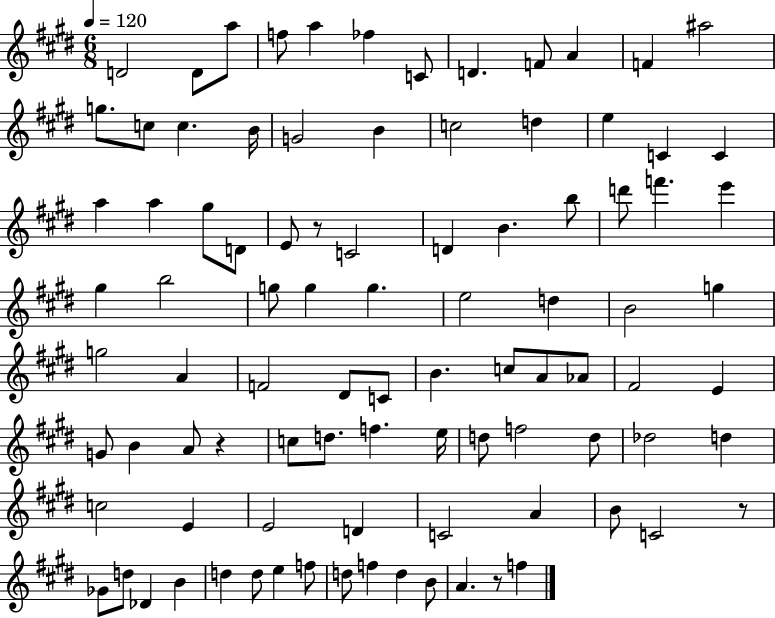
X:1
T:
M:6/8
L:1/8
Q:1/4=120
K:E
=D4 =D a | =f a2 _f2 =C | =D3 =F A2 | =F2 ^a4 |
=g3/2 =c =c3 B/2 | =G4 B2 | =c4 =d2 | e2 =C2 =C2 |
a2 a2 g =D | E z =C4 | =D2 B3 b | =d' =f'3 e'2 |
g2 b4 | =g =g2 =g3 | e4 =d2 | B4 =g2 |
=g4 A2 | =F4 D =C | B3 =c A _A | F4 E2 |
=G B2 A z2 | =c =d3/2 =f3 e/2 | =d =f4 =d | _d4 =d2 |
=c4 E2 | E4 =D2 | =C4 A2 | B =C4 z |
_G =d _D2 B2 | =d2 =d e2 =f | =d =f2 =d2 B | A3 z =f2 |]